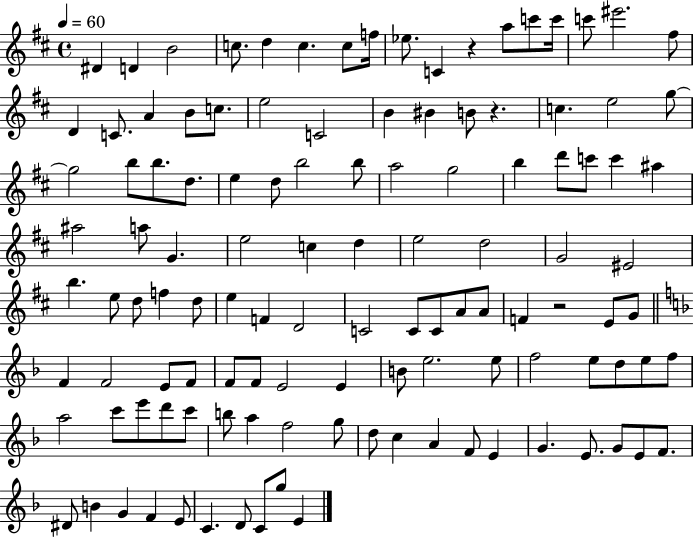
X:1
T:
M:C
L:1/8
Q:1/4=60
K:D
^D2 =D2 B4 | =c3/2 d2 =c3 =c =f/2 | _e3/2 =C2 z2 a =c' =c'/2 | =c' ^e'6 f |
D2 =C3/2 A2 B =c3/2 | e4 =C4 | B2 ^B2 =B z3 | =c3 e4 g- |
g4 b b3/2 d3/2 | e2 d b4 b | a4 g4 | b2 d' =c' =c'2 ^a2 |
^a4 =a G3 | e4 =c2 d2 | e4 d4 | G4 ^E4 |
b3 e d =f2 d | e2 =F2 D4 | =C4 =C =C A A | =F2 z4 E G ||
K:Dm
F2 F4 E F | F F E4 E2 | =B e6 e | f4 e d e f |
a4 c' e' d' c' | =b a2 f4 g | d c2 A2 F E2 | G3 E3/2 G E F3/2 |
^D =B2 G2 F2 E | C3 D C g E2 |]